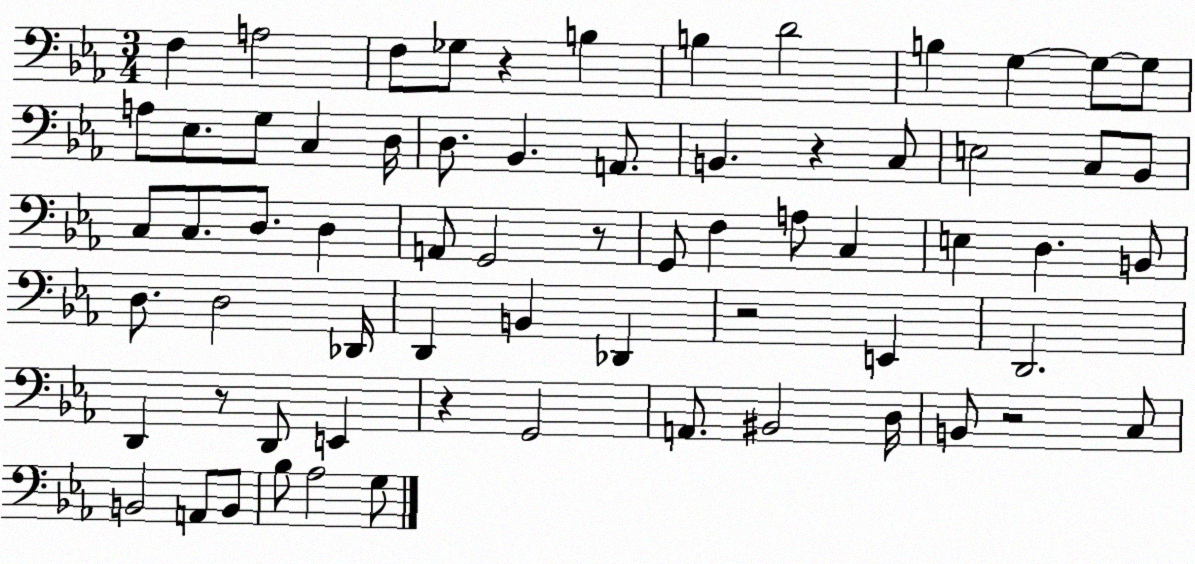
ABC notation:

X:1
T:
M:3/4
L:1/8
K:Eb clef=bass
F,2 =A,4 | F, _G, z2 =B,2 | =B,2 D4 | =B,2 G,2- G,- G, |
=A, E,3/2 G, C,2 D,/2 | D,3/2 B,,3 =A,,3/2 | =B,,3 z2 C, | =E,4 C, B,, |
C, C,3/2 D,3/2 D,2 | =A,, G,,4 z | G,, F,2 =A, C,2 | =E,2 D,3 =B,, |
D,3/2 D,4 _D,,/2 | D,,2 =B,,2 _D,,2 | z4 =E,,2 | D,,6 |
D,,2 z D,, =E,,2 | z2 G,,4 | =A,,3/2 ^B,,4 D,/2 | =B,, z4 C, |
=B,,4 =A,, =B,, | B, A,4 G, |]